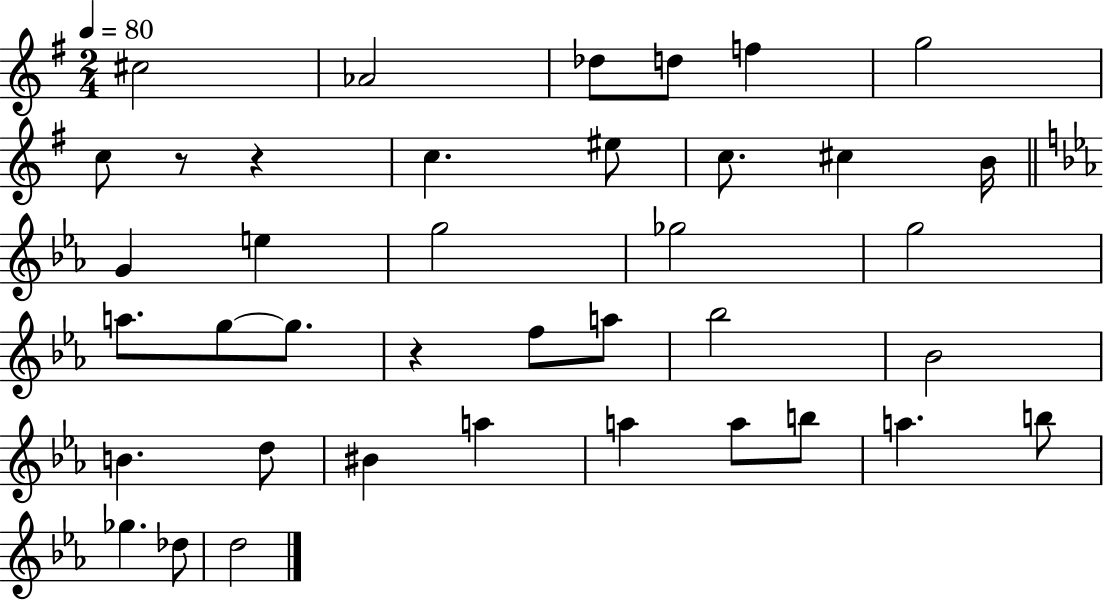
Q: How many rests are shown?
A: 3